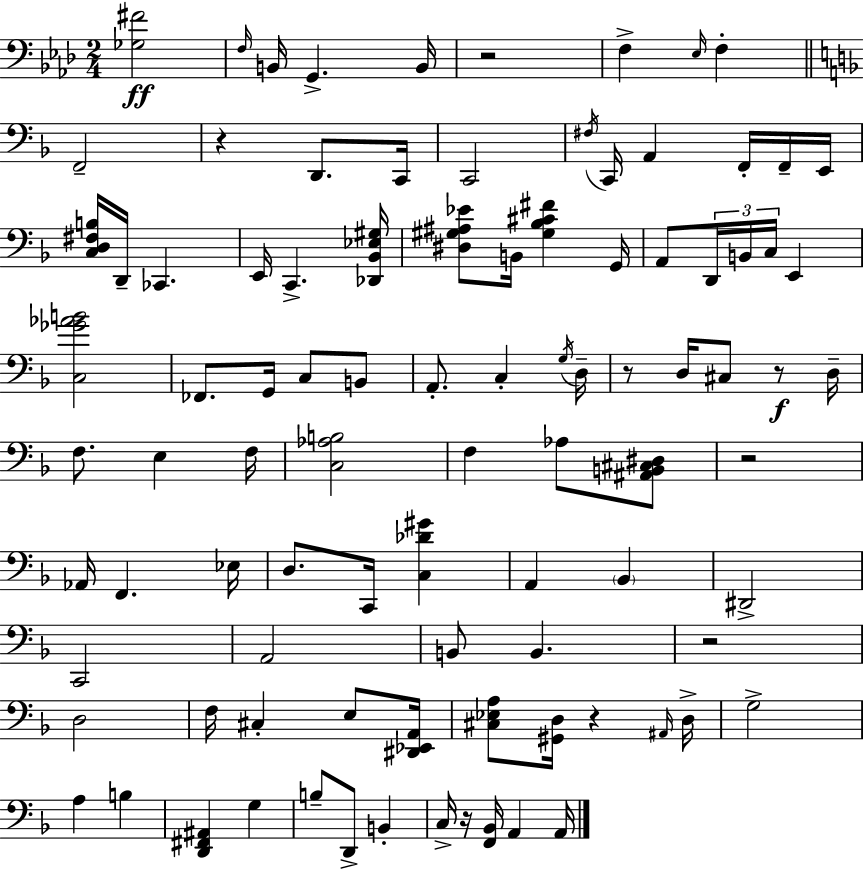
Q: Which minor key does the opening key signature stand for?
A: F minor